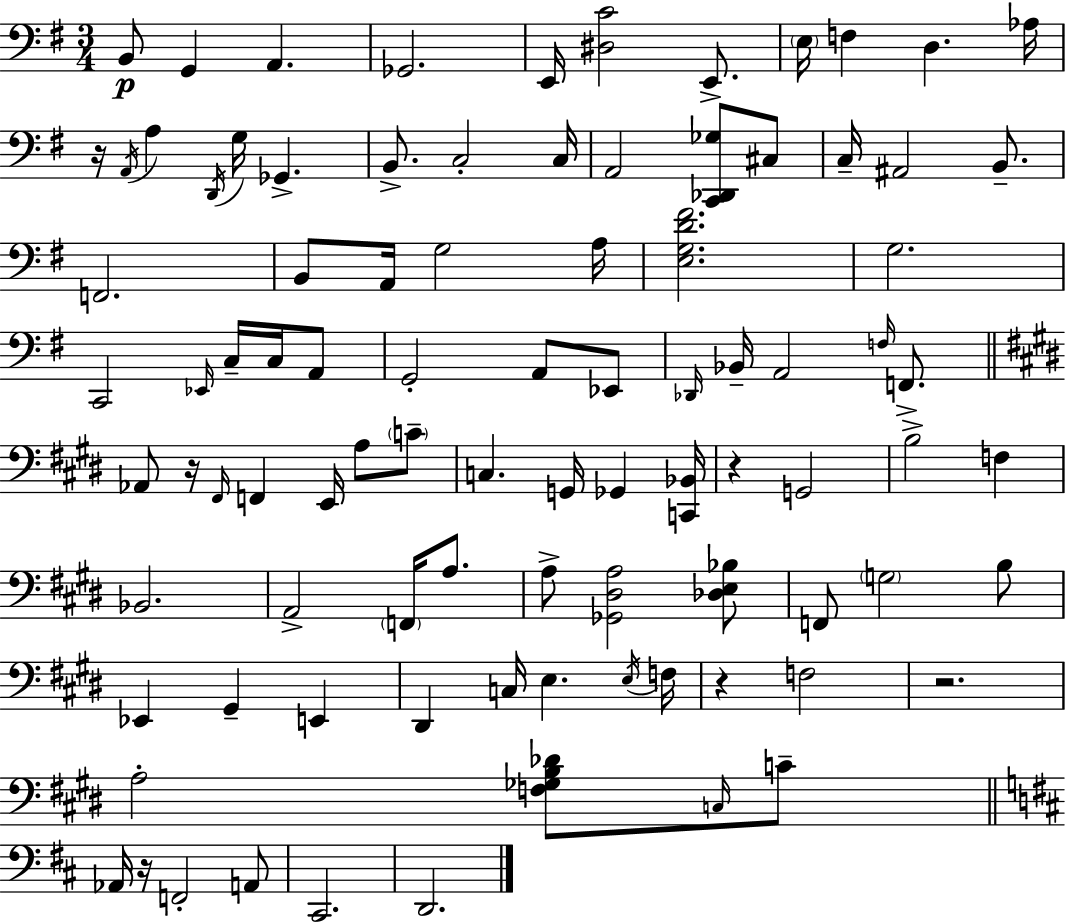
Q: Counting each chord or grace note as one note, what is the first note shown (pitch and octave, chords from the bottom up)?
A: B2